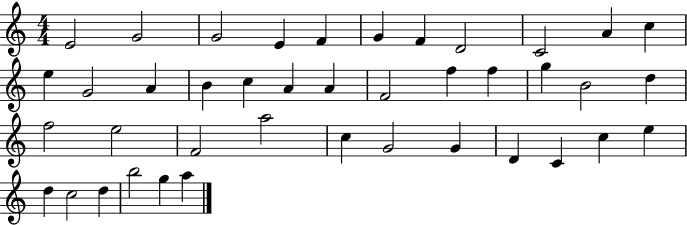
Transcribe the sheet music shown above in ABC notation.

X:1
T:
M:4/4
L:1/8
K:C
E4 G4 | G4 E2 F2 | G2 F2 D4 | C4 A2 c2 |
e2 G4 A2 | B2 c2 A2 A2 | F4 f2 f2 | g2 B4 d2 |
f4 e4 | F4 a4 | c2 G4 G2 | D2 C2 c2 e2 |
d2 c4 d2 | b4 g2 a2 |]